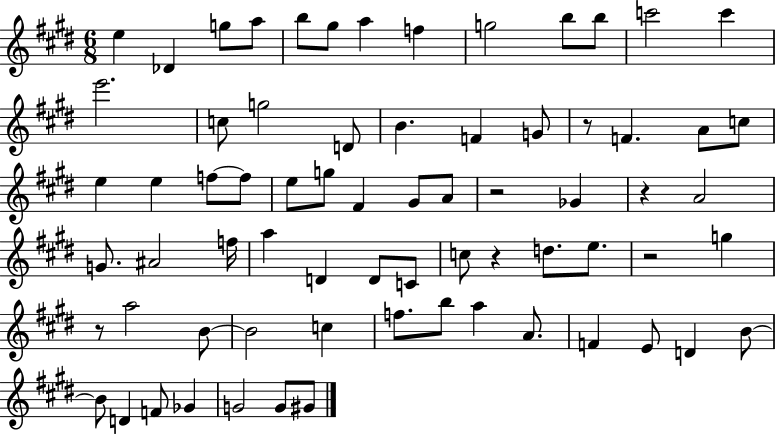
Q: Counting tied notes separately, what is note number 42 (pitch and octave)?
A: C5